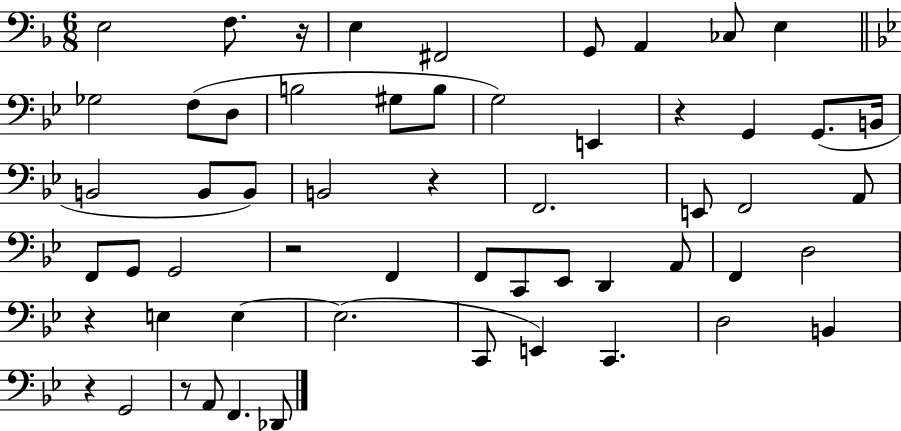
E3/h F3/e. R/s E3/q F#2/h G2/e A2/q Cb3/e E3/q Gb3/h F3/e D3/e B3/h G#3/e B3/e G3/h E2/q R/q G2/q G2/e. B2/s B2/h B2/e B2/e B2/h R/q F2/h. E2/e F2/h A2/e F2/e G2/e G2/h R/h F2/q F2/e C2/e Eb2/e D2/q A2/e F2/q D3/h R/q E3/q E3/q E3/h. C2/e E2/q C2/q. D3/h B2/q R/q G2/h R/e A2/e F2/q. Db2/e